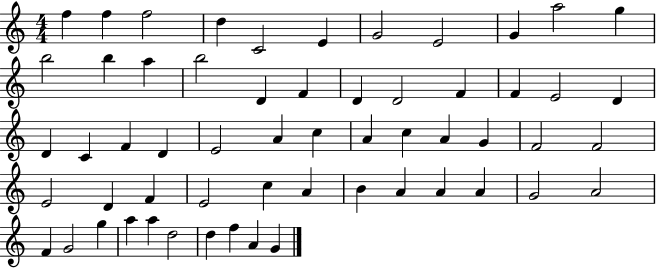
{
  \clef treble
  \numericTimeSignature
  \time 4/4
  \key c \major
  f''4 f''4 f''2 | d''4 c'2 e'4 | g'2 e'2 | g'4 a''2 g''4 | \break b''2 b''4 a''4 | b''2 d'4 f'4 | d'4 d'2 f'4 | f'4 e'2 d'4 | \break d'4 c'4 f'4 d'4 | e'2 a'4 c''4 | a'4 c''4 a'4 g'4 | f'2 f'2 | \break e'2 d'4 f'4 | e'2 c''4 a'4 | b'4 a'4 a'4 a'4 | g'2 a'2 | \break f'4 g'2 g''4 | a''4 a''4 d''2 | d''4 f''4 a'4 g'4 | \bar "|."
}